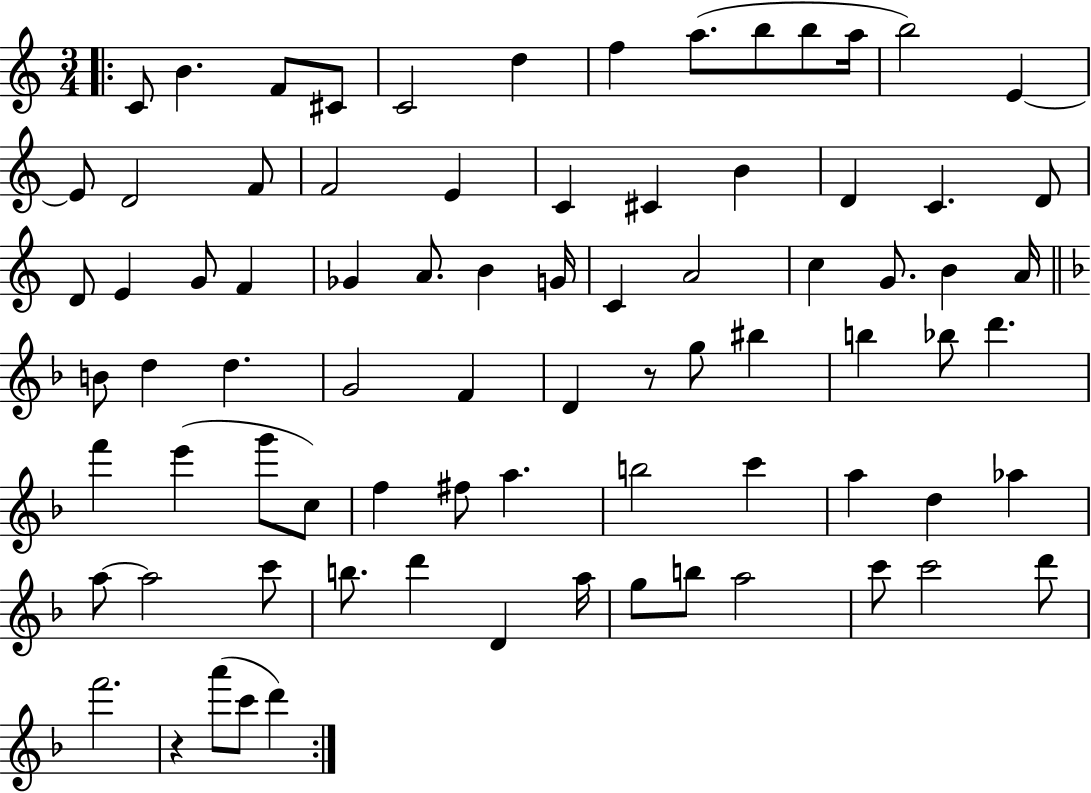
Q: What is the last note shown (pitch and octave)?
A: D6